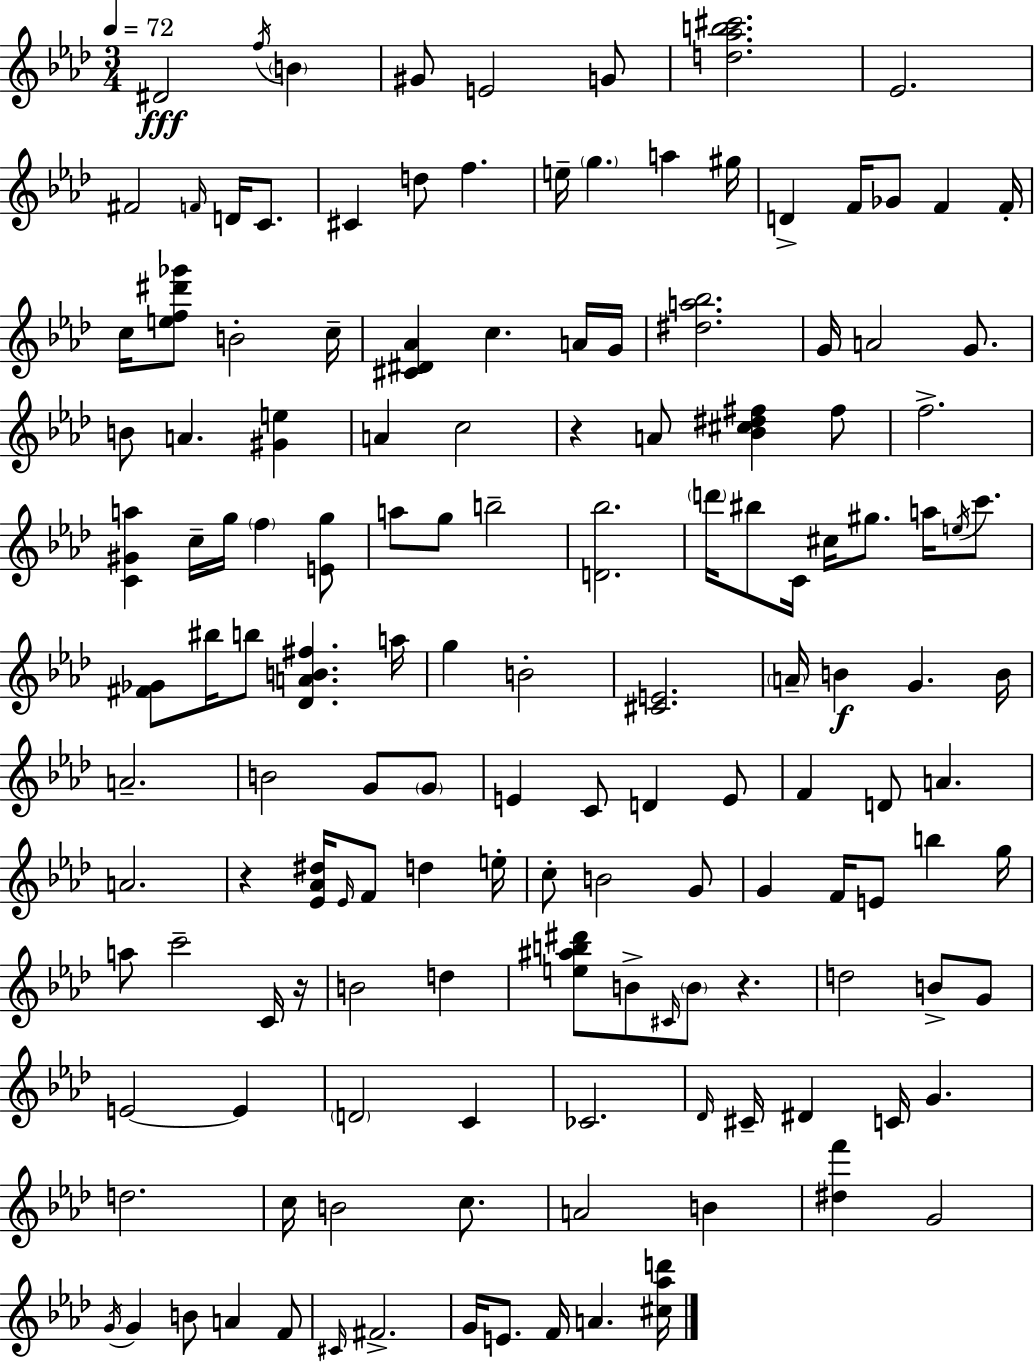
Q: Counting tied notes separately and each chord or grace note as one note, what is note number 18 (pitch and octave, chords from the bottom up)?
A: A5